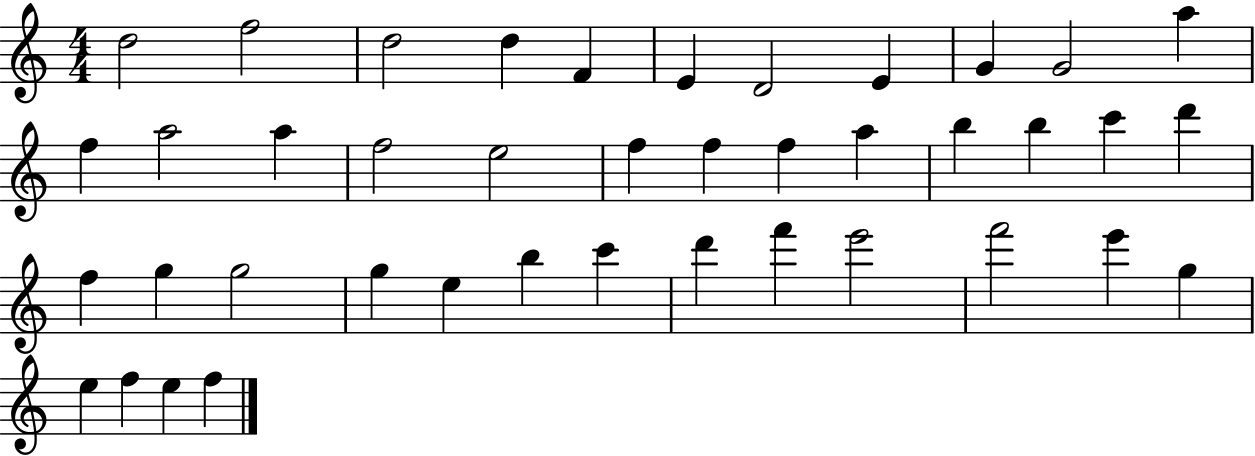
X:1
T:
M:4/4
L:1/8
K:C
d4 f4 | d4 d2 F2 | E2 D4 E2 | G2 G4 a2 |
f2 a4 a2 | f4 e4 | f2 f2 f2 a2 | b2 b2 c'2 d'2 |
f2 g2 g4 | g2 e2 b2 c'2 | d'2 f'2 e'4 | f'4 e'2 g2 |
e2 f2 e2 f2 |]